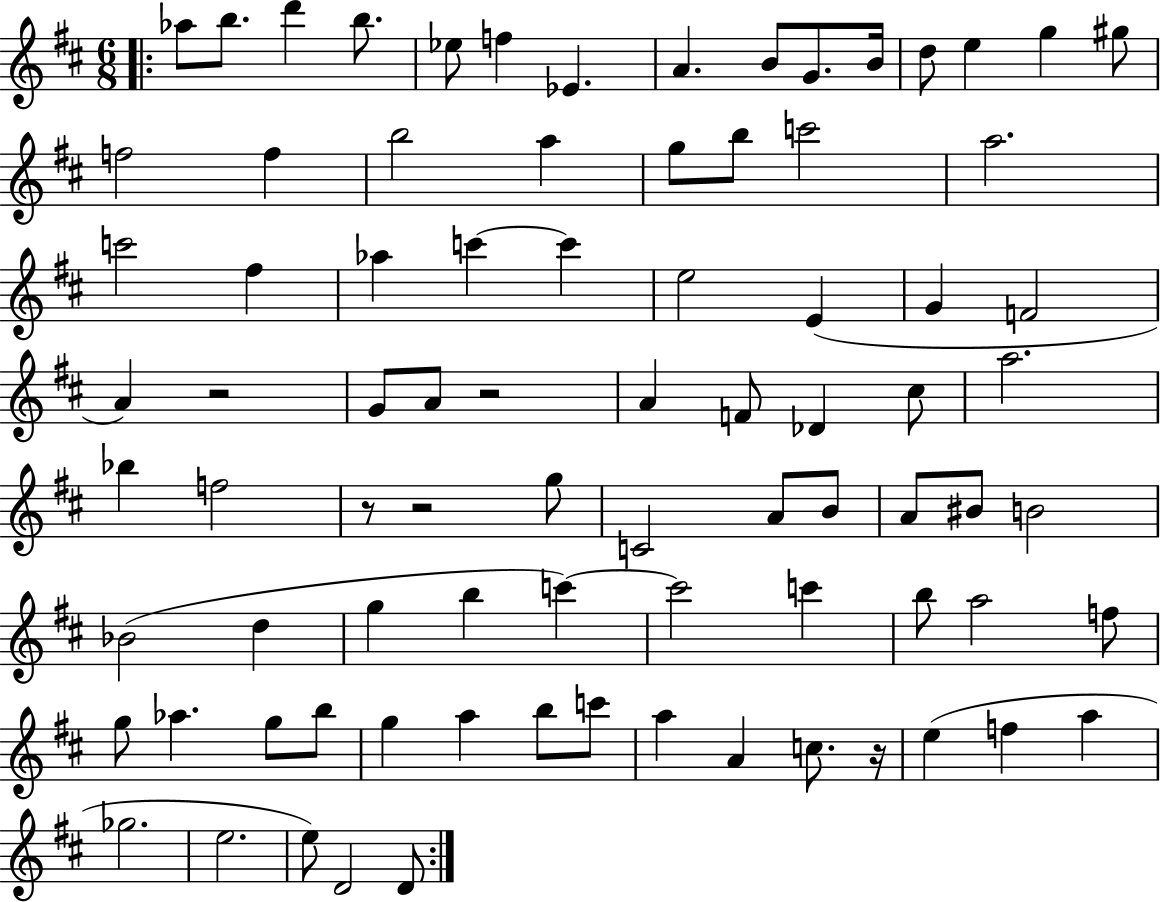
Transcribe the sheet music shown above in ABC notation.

X:1
T:
M:6/8
L:1/8
K:D
|: _a b3/2 d'2 b3/2 | _e =f2 _E3 | A3 B G3/2 B/2 | d e2 g2 ^g |
=f4 =f2 | b4 a2 | g b =c'4 | a6 |
=c'4 f2 | _a2 =c'2- =c'2 | e4 (E2 | G2 =F4 |
A2) z4 | G A z4 | A2 =F _D2 c | a6 |
_b2 =f4 | z z4 g | =C4 A B | A ^B =B4 |
(_B4 d2 | g2 b2 =c'2-) | =c'4 =c'2 | b a4 =f |
g _a3 g b | g2 a2 b =c' | a2 A2 =c3/2 z/2 | (e2 =f2 a2 |
_g6 | e6 | e) D4 D :|